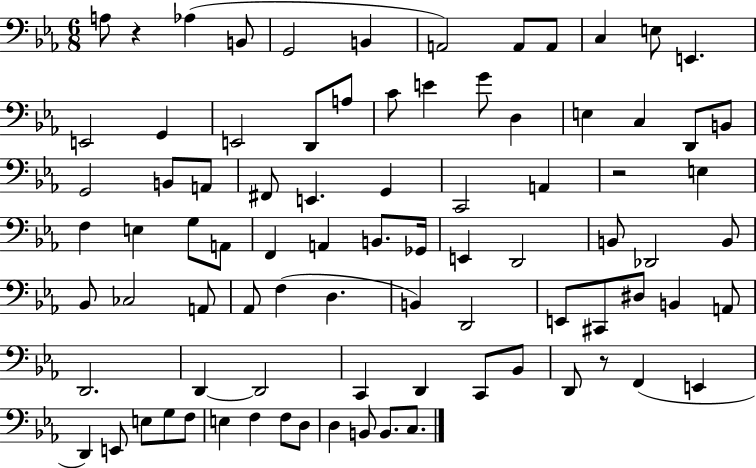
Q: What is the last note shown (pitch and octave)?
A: C3